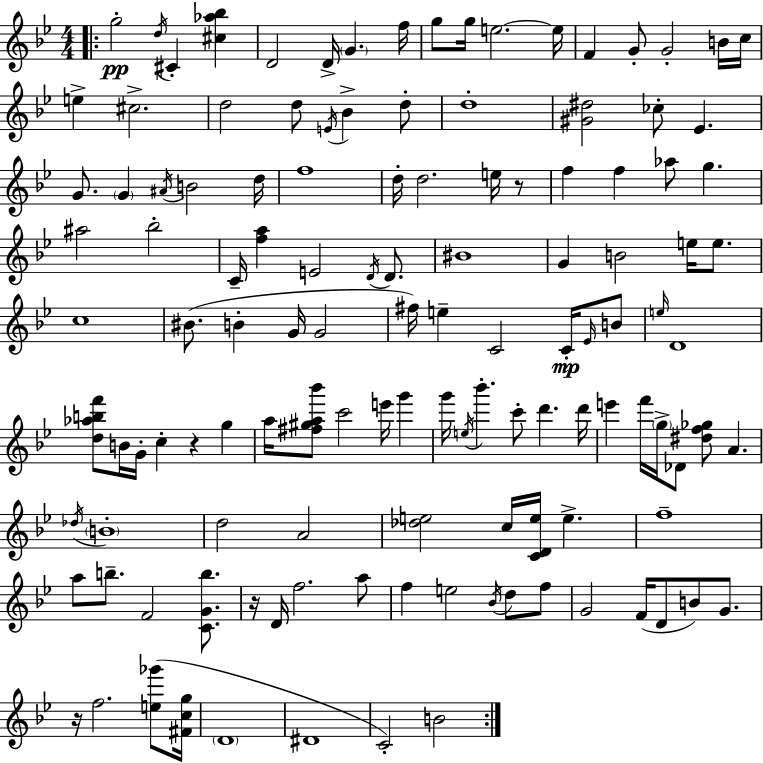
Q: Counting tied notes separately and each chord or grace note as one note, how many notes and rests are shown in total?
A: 125